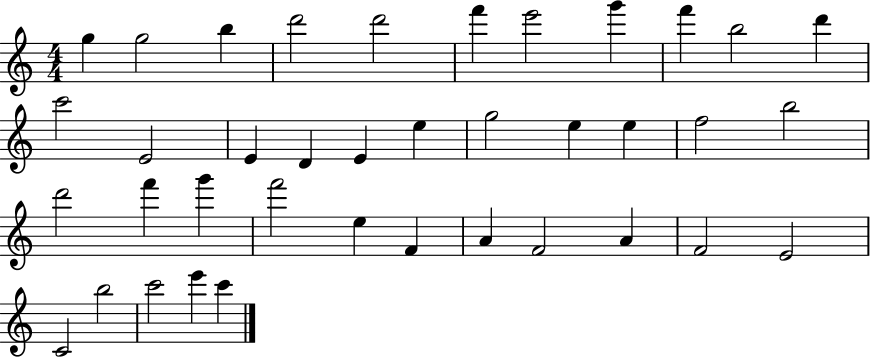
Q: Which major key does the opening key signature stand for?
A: C major